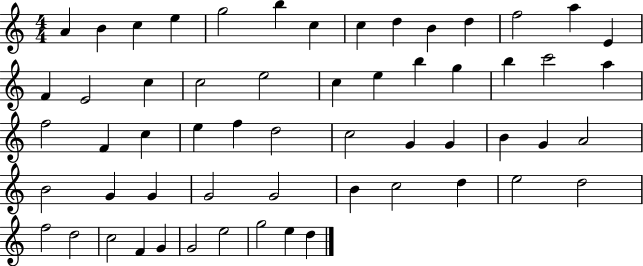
X:1
T:
M:4/4
L:1/8
K:C
A2 B2 c2 e2 | g4 b2 c2 | c2 d2 B2 d2 | f4 a2 E2 |
F2 E4 c2 | c4 e4 | c2 e2 b2 g2 | b2 c'4 a2 |
f4 F2 c2 | e2 f2 d4 | c4 G2 G2 | B2 G2 A4 |
B4 G2 G2 | G4 G4 | B2 c4 d2 | e4 d4 |
f4 d4 | c4 F2 G2 | G4 e4 | g4 e2 d2 |]